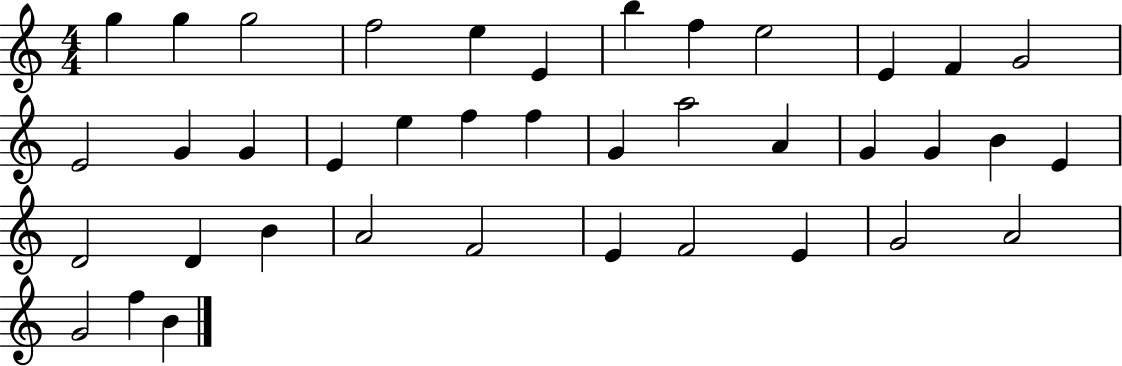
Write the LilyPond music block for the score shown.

{
  \clef treble
  \numericTimeSignature
  \time 4/4
  \key c \major
  g''4 g''4 g''2 | f''2 e''4 e'4 | b''4 f''4 e''2 | e'4 f'4 g'2 | \break e'2 g'4 g'4 | e'4 e''4 f''4 f''4 | g'4 a''2 a'4 | g'4 g'4 b'4 e'4 | \break d'2 d'4 b'4 | a'2 f'2 | e'4 f'2 e'4 | g'2 a'2 | \break g'2 f''4 b'4 | \bar "|."
}